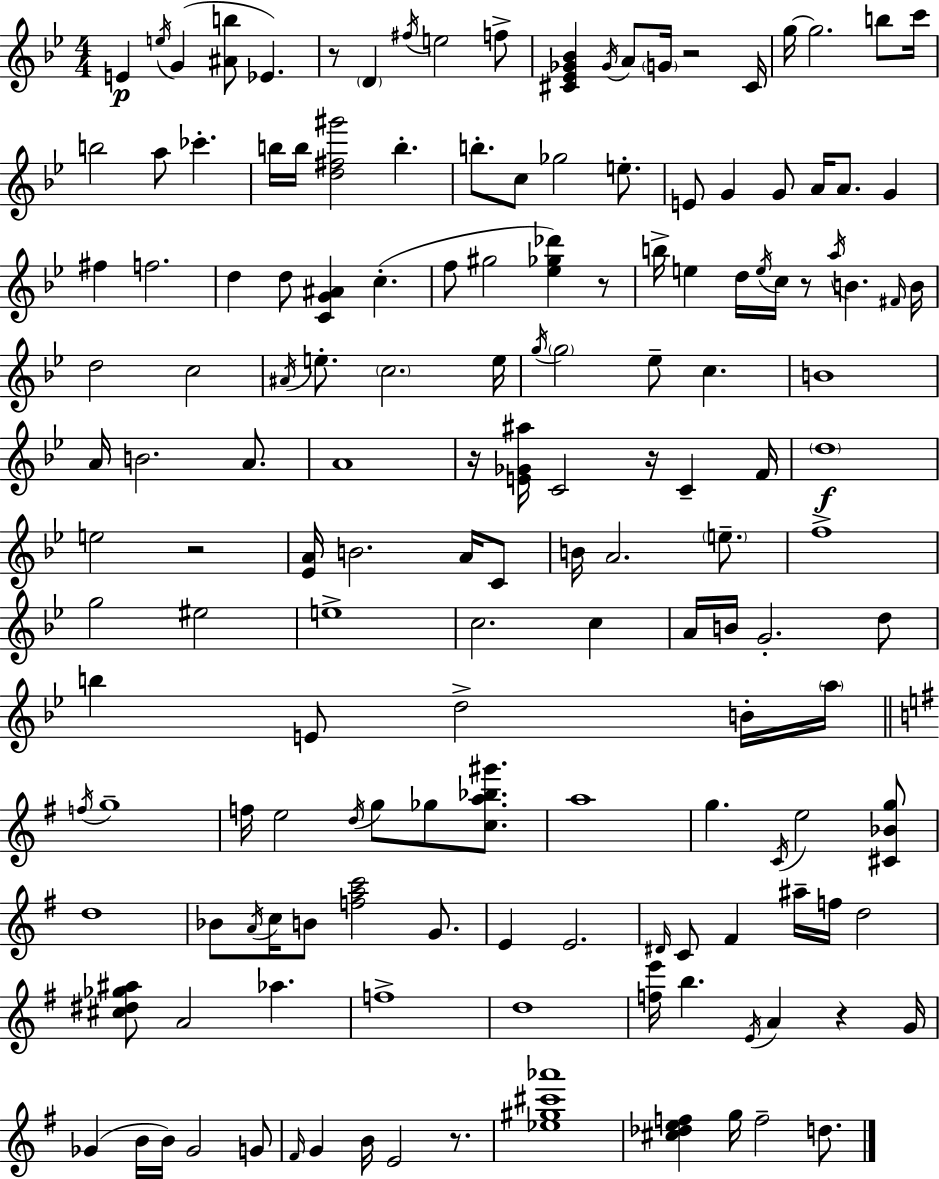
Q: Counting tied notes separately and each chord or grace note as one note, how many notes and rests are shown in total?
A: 157